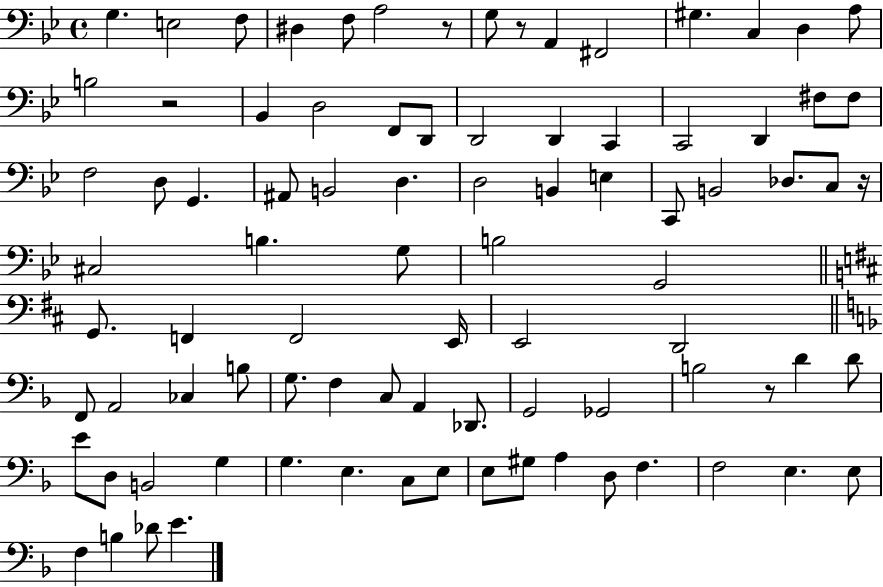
G3/q. E3/h F3/e D#3/q F3/e A3/h R/e G3/e R/e A2/q F#2/h G#3/q. C3/q D3/q A3/e B3/h R/h Bb2/q D3/h F2/e D2/e D2/h D2/q C2/q C2/h D2/q F#3/e F#3/e F3/h D3/e G2/q. A#2/e B2/h D3/q. D3/h B2/q E3/q C2/e B2/h Db3/e. C3/e R/s C#3/h B3/q. G3/e B3/h G2/h G2/e. F2/q F2/h E2/s E2/h D2/h F2/e A2/h Cb3/q B3/e G3/e. F3/q C3/e A2/q Db2/e. G2/h Gb2/h B3/h R/e D4/q D4/e E4/e D3/e B2/h G3/q G3/q. E3/q. C3/e E3/e E3/e G#3/e A3/q D3/e F3/q. F3/h E3/q. E3/e F3/q B3/q Db4/e E4/q.